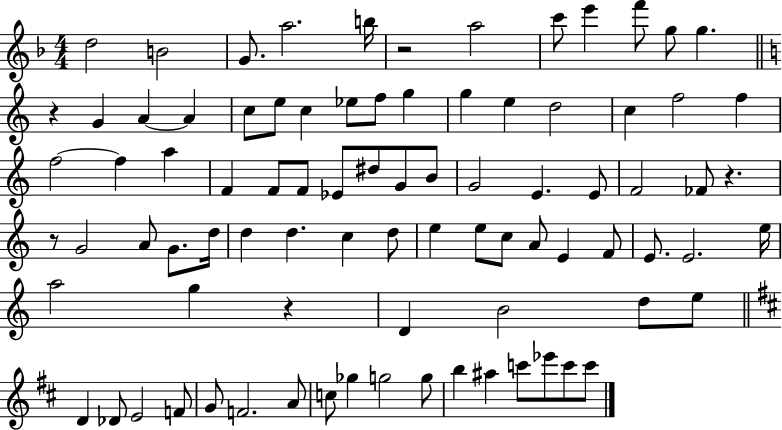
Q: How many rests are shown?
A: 5